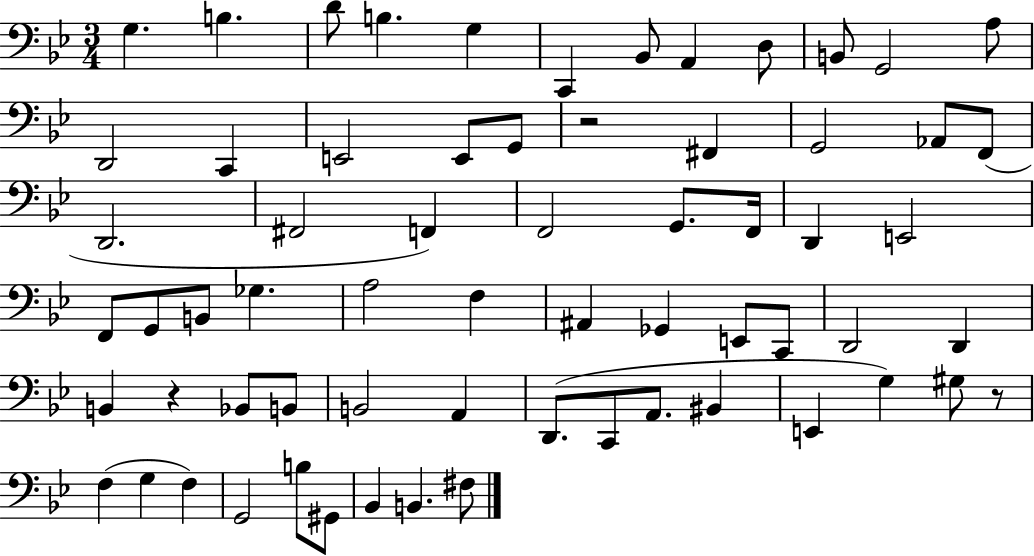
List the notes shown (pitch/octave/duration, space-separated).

G3/q. B3/q. D4/e B3/q. G3/q C2/q Bb2/e A2/q D3/e B2/e G2/h A3/e D2/h C2/q E2/h E2/e G2/e R/h F#2/q G2/h Ab2/e F2/e D2/h. F#2/h F2/q F2/h G2/e. F2/s D2/q E2/h F2/e G2/e B2/e Gb3/q. A3/h F3/q A#2/q Gb2/q E2/e C2/e D2/h D2/q B2/q R/q Bb2/e B2/e B2/h A2/q D2/e. C2/e A2/e. B#2/q E2/q G3/q G#3/e R/e F3/q G3/q F3/q G2/h B3/e G#2/e Bb2/q B2/q. F#3/e